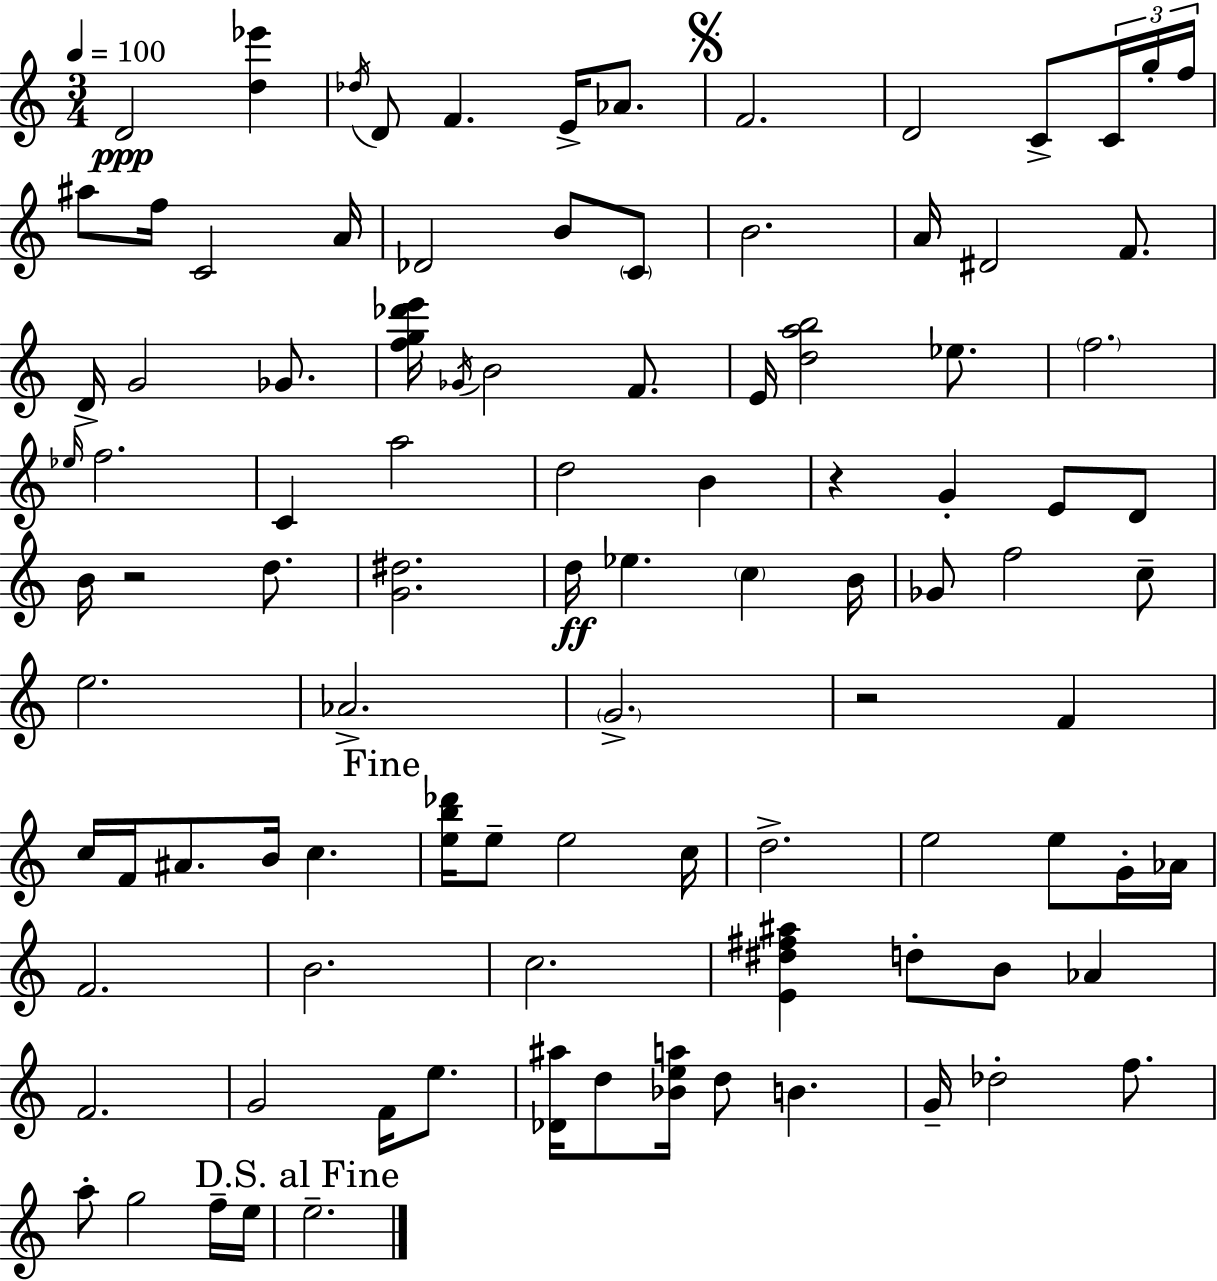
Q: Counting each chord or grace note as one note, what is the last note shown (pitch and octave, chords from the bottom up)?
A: E5